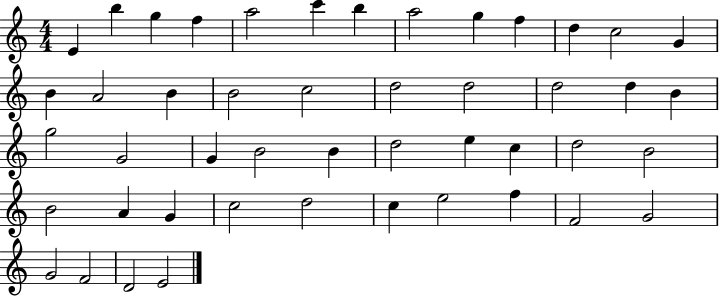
E4/q B5/q G5/q F5/q A5/h C6/q B5/q A5/h G5/q F5/q D5/q C5/h G4/q B4/q A4/h B4/q B4/h C5/h D5/h D5/h D5/h D5/q B4/q G5/h G4/h G4/q B4/h B4/q D5/h E5/q C5/q D5/h B4/h B4/h A4/q G4/q C5/h D5/h C5/q E5/h F5/q F4/h G4/h G4/h F4/h D4/h E4/h